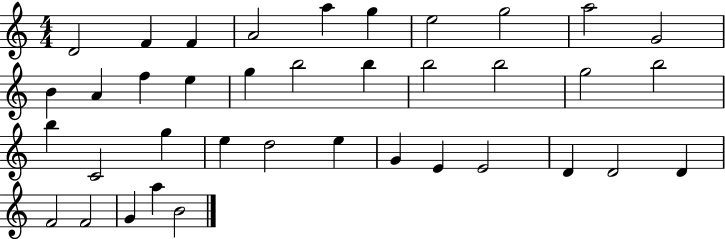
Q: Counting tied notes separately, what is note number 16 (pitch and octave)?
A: B5